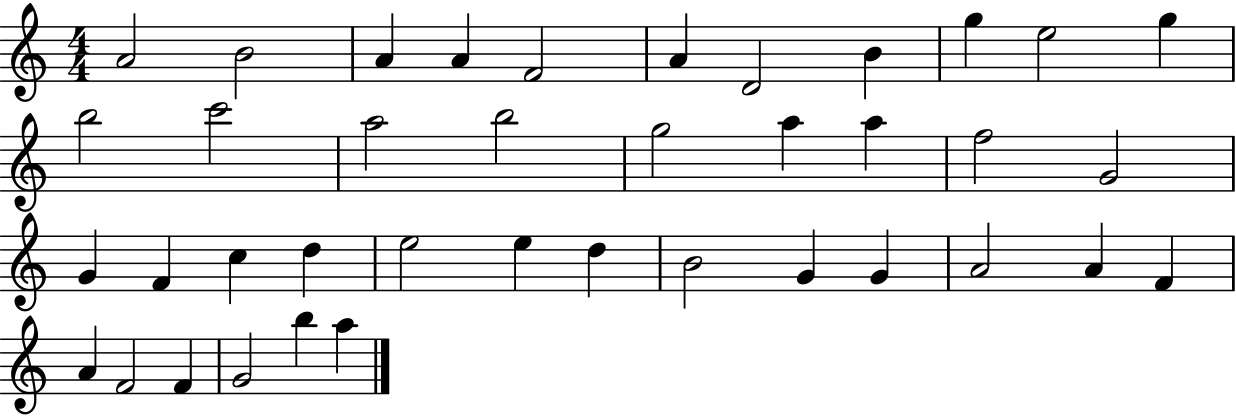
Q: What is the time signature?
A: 4/4